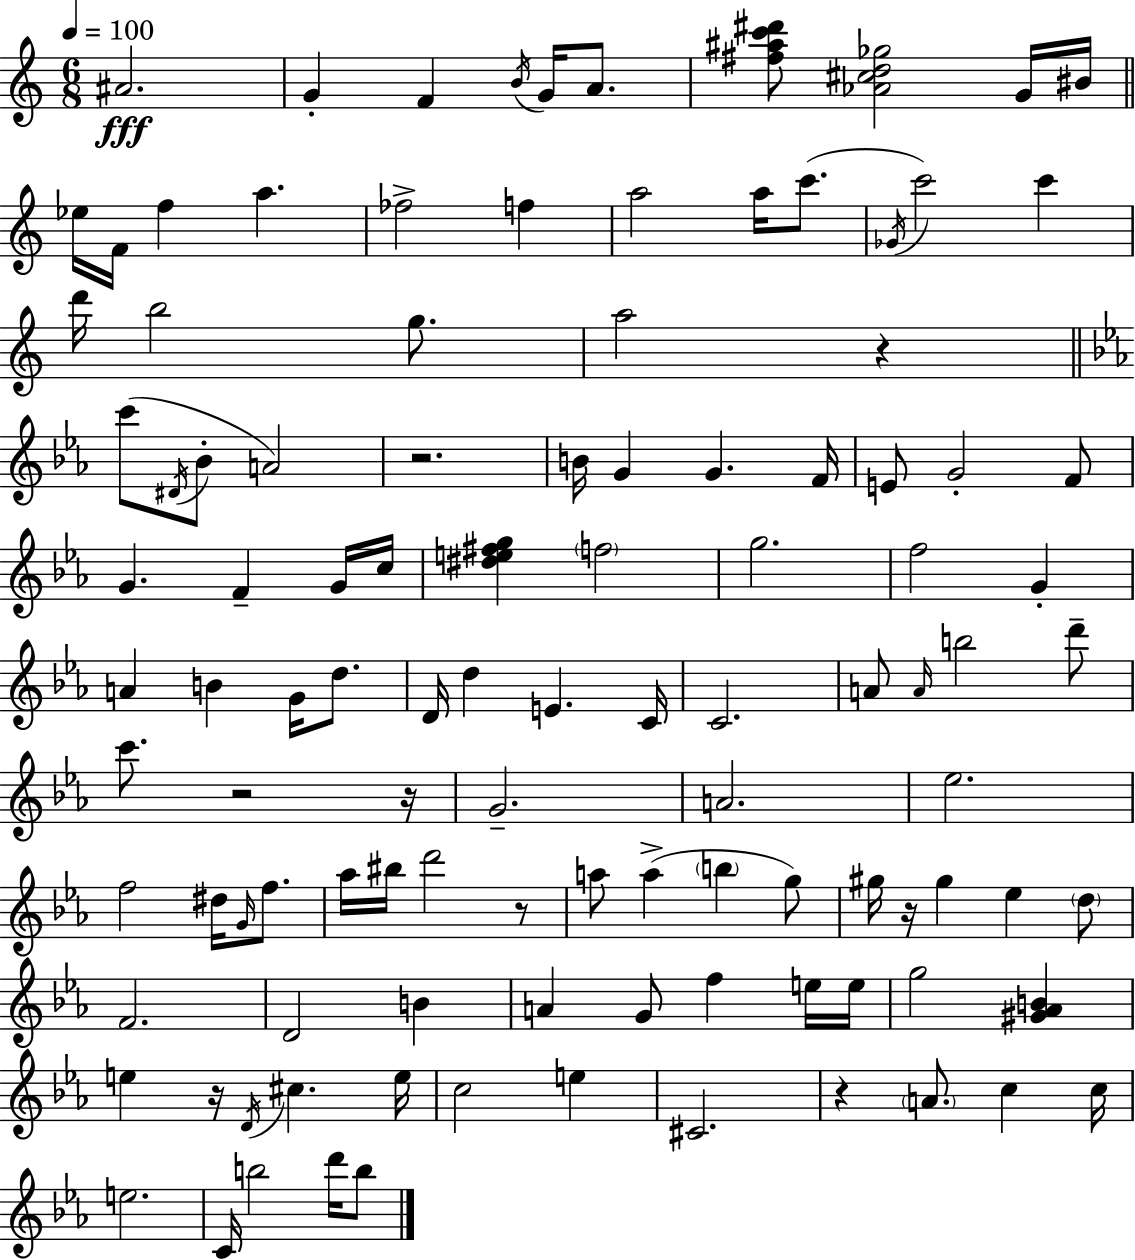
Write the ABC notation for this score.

X:1
T:
M:6/8
L:1/8
Q:1/4=100
K:Am
!fff!^A6 | .G2 F2 {/B/2} G/2 A3/2 | [^f^ac'^d'] [_A^c=d_g]4 =G/2 ^B/2 ||
K:C
_e/2 F/2 f2 a3 | !accent!_f4 =f2 | a4 a/2 (c'3/2 | {/_G/2} c'4) c'2 |
d'/2 b4 g3/2 | a4 z2 ||
K:Eb
(c' {/^D/2} .B =A4) | z6 | =B/2 G2 G3 F/2 | =E .G4 F |
G3 !tenuto!F2 G/2 c/2 | [^d=e^fg]2 =f4 | g6 | f4 .G2 |
=A2 =B2 G/2 d3/2 | D/2 d2 =E3 C/2 | C6 | =A {=A/2} =b4 !tenuto!d' |
c'3/2 z4 z/2 | !tenuto!G6 | =A6 | e6 |
f4 ^d/2 {G/2} f3/2 | a/2 ^b/2 d'4 z | =a (!accent!=a2 =b2 g) | ^g/2 z/2 ^g2 e2 d |
F6 | D4 =B2 | =A2 G f2 =e/2 =e/2 | g4 [^GA=B]2 |
=e2 z/2 {/D/2} ^c3 =e/2 | c4 =e2 | ^C6 | z2 =A3/2 c2 c/2 |
=e6 | C/2 =b4 d'/2 =b |]